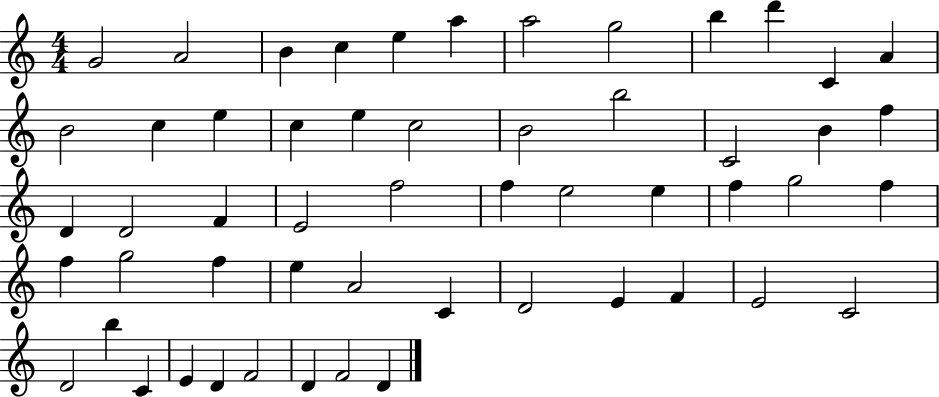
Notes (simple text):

G4/h A4/h B4/q C5/q E5/q A5/q A5/h G5/h B5/q D6/q C4/q A4/q B4/h C5/q E5/q C5/q E5/q C5/h B4/h B5/h C4/h B4/q F5/q D4/q D4/h F4/q E4/h F5/h F5/q E5/h E5/q F5/q G5/h F5/q F5/q G5/h F5/q E5/q A4/h C4/q D4/h E4/q F4/q E4/h C4/h D4/h B5/q C4/q E4/q D4/q F4/h D4/q F4/h D4/q